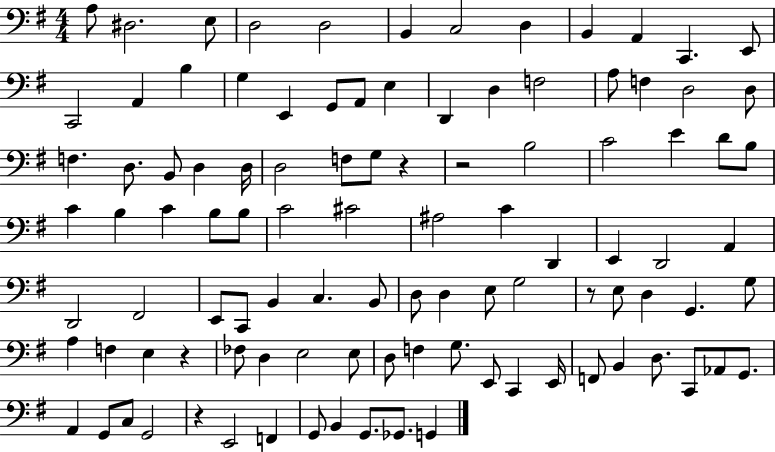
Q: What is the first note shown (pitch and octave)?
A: A3